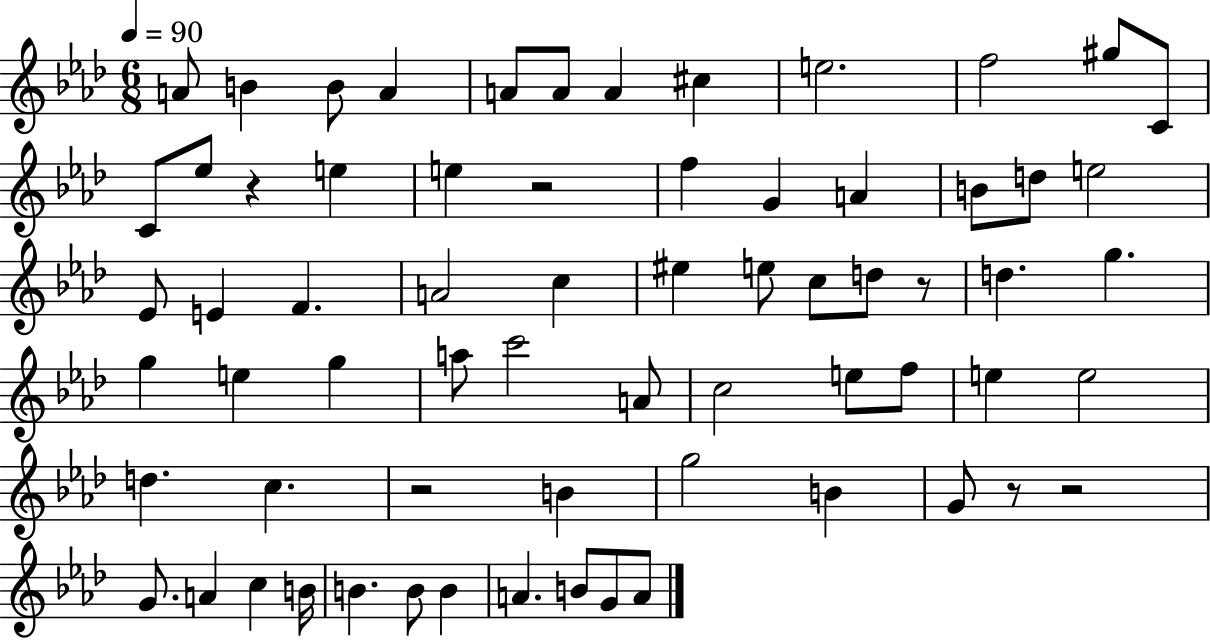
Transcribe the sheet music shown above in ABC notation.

X:1
T:
M:6/8
L:1/8
Q:1/4=90
K:Ab
=A =B2 =B =A2 | =A =A =A2 ^c2 | =e6 | f4 ^g C |
C e z2 =e2 | =e2 z4 | f2 G2 =A2 | =B =d =e4 |
E =E2 F3 | =A4 c2 | ^e2 =e c =d z | =d3 g3 |
g2 =e2 g2 | =a c'4 =A | c4 =e f | =e2 =e4 |
=d3 c3 | z4 =B2 | g4 =B2 | G z z4 |
G3/2 =A2 c2 =B/2 | =B3 =B =B2 | =A3 =B G =A |]